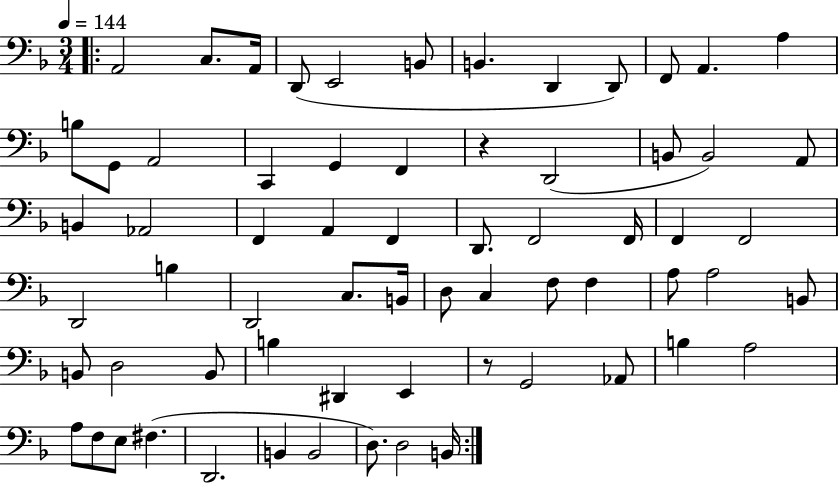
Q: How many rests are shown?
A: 2